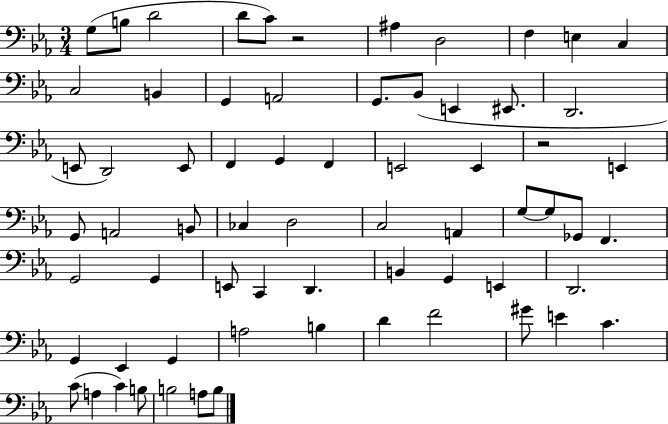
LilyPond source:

{
  \clef bass
  \numericTimeSignature
  \time 3/4
  \key ees \major
  g8( b8 d'2 | d'8 c'8) r2 | ais4 d2 | f4 e4 c4 | \break c2 b,4 | g,4 a,2 | g,8. bes,8( e,4 eis,8. | d,2. | \break e,8 d,2) e,8 | f,4 g,4 f,4 | e,2 e,4 | r2 e,4 | \break g,8 a,2 b,8 | ces4 d2 | c2 a,4 | g8~ g8 ges,8 f,4. | \break g,2 g,4 | e,8 c,4 d,4. | b,4 g,4 e,4 | d,2. | \break g,4 ees,4 g,4 | a2 b4 | d'4 f'2 | gis'8 e'4 c'4. | \break c'8( a4 c'4) b8 | b2 a8 b8 | \bar "|."
}